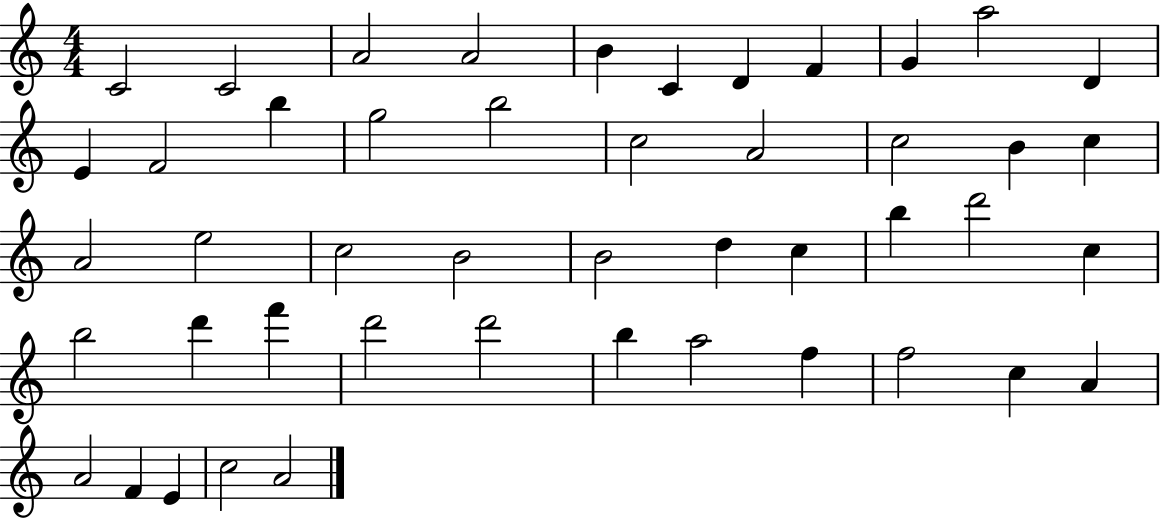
C4/h C4/h A4/h A4/h B4/q C4/q D4/q F4/q G4/q A5/h D4/q E4/q F4/h B5/q G5/h B5/h C5/h A4/h C5/h B4/q C5/q A4/h E5/h C5/h B4/h B4/h D5/q C5/q B5/q D6/h C5/q B5/h D6/q F6/q D6/h D6/h B5/q A5/h F5/q F5/h C5/q A4/q A4/h F4/q E4/q C5/h A4/h